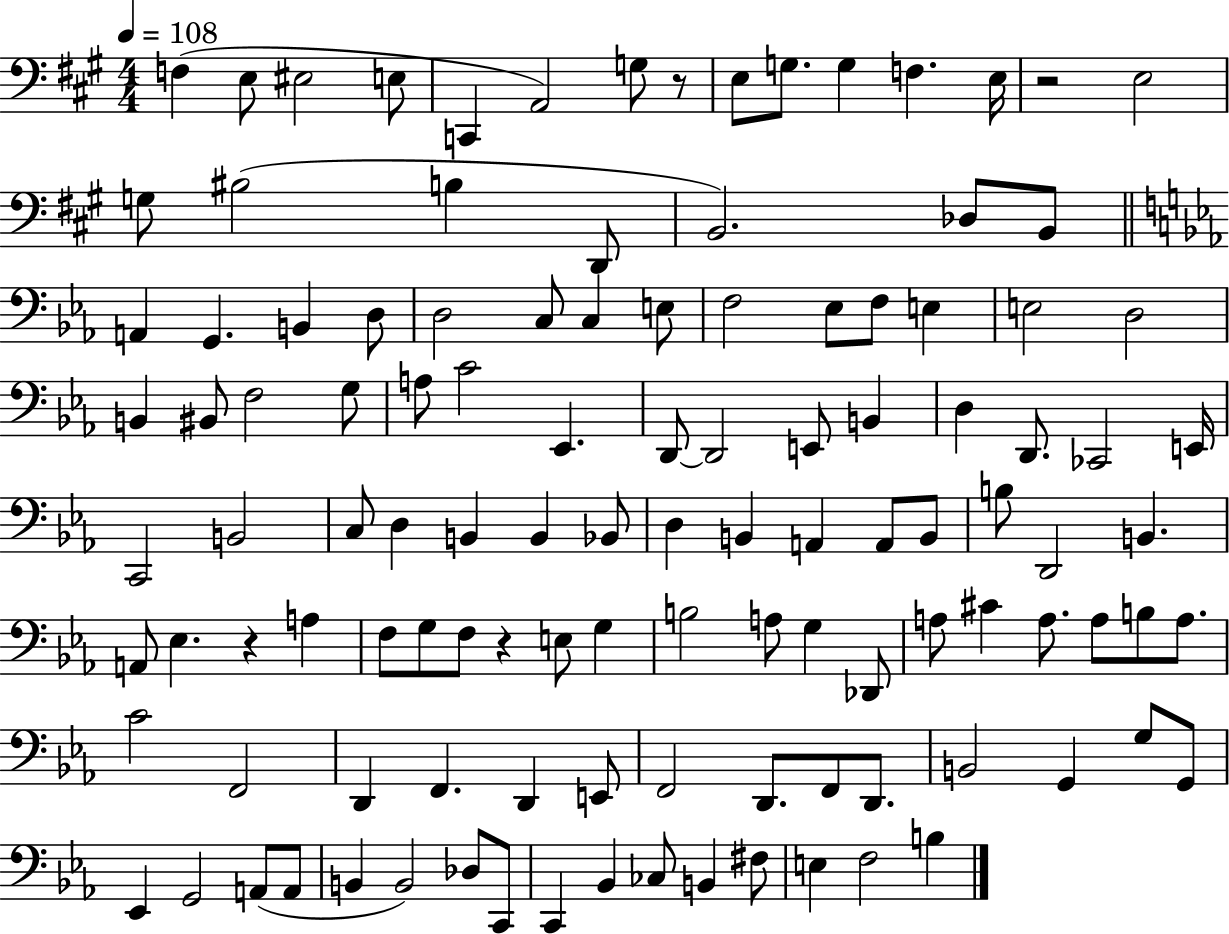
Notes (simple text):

F3/q E3/e E#3/h E3/e C2/q A2/h G3/e R/e E3/e G3/e. G3/q F3/q. E3/s R/h E3/h G3/e B#3/h B3/q D2/e B2/h. Db3/e B2/e A2/q G2/q. B2/q D3/e D3/h C3/e C3/q E3/e F3/h Eb3/e F3/e E3/q E3/h D3/h B2/q B#2/e F3/h G3/e A3/e C4/h Eb2/q. D2/e D2/h E2/e B2/q D3/q D2/e. Cb2/h E2/s C2/h B2/h C3/e D3/q B2/q B2/q Bb2/e D3/q B2/q A2/q A2/e B2/e B3/e D2/h B2/q. A2/e Eb3/q. R/q A3/q F3/e G3/e F3/e R/q E3/e G3/q B3/h A3/e G3/q Db2/e A3/e C#4/q A3/e. A3/e B3/e A3/e. C4/h F2/h D2/q F2/q. D2/q E2/e F2/h D2/e. F2/e D2/e. B2/h G2/q G3/e G2/e Eb2/q G2/h A2/e A2/e B2/q B2/h Db3/e C2/e C2/q Bb2/q Cb3/e B2/q F#3/e E3/q F3/h B3/q